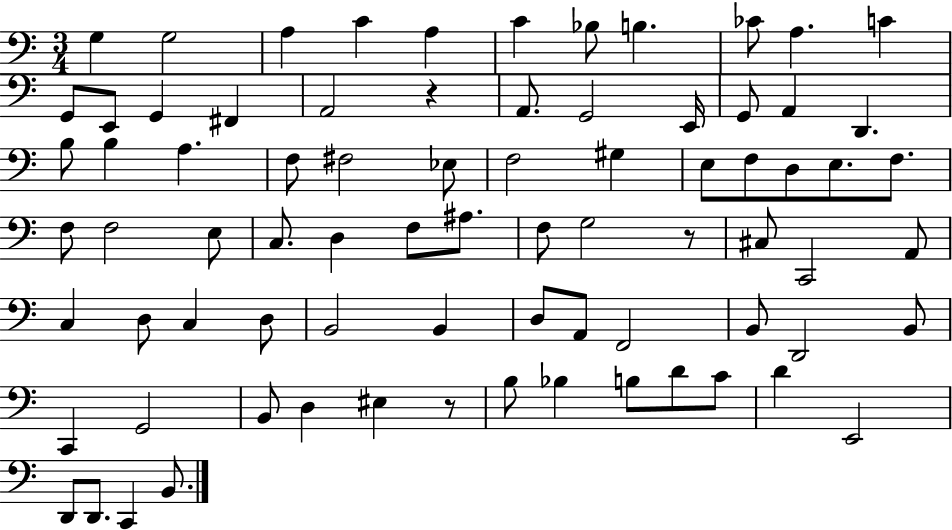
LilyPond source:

{
  \clef bass
  \numericTimeSignature
  \time 3/4
  \key c \major
  g4 g2 | a4 c'4 a4 | c'4 bes8 b4. | ces'8 a4. c'4 | \break g,8 e,8 g,4 fis,4 | a,2 r4 | a,8. g,2 e,16 | g,8 a,4 d,4. | \break b8 b4 a4. | f8 fis2 ees8 | f2 gis4 | e8 f8 d8 e8. f8. | \break f8 f2 e8 | c8. d4 f8 ais8. | f8 g2 r8 | cis8 c,2 a,8 | \break c4 d8 c4 d8 | b,2 b,4 | d8 a,8 f,2 | b,8 d,2 b,8 | \break c,4 g,2 | b,8 d4 eis4 r8 | b8 bes4 b8 d'8 c'8 | d'4 e,2 | \break d,8 d,8. c,4 b,8. | \bar "|."
}